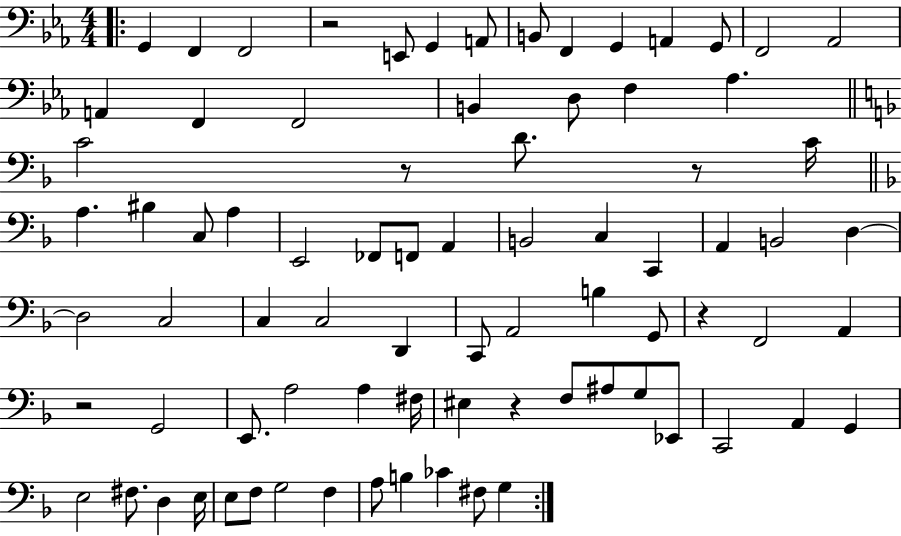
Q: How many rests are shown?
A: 6